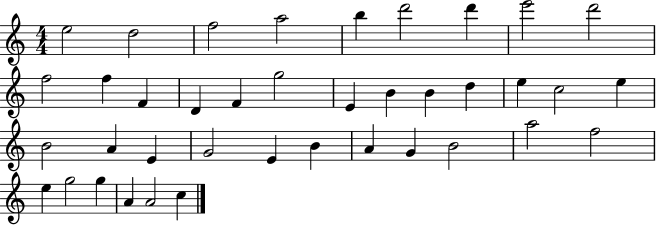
{
  \clef treble
  \numericTimeSignature
  \time 4/4
  \key c \major
  e''2 d''2 | f''2 a''2 | b''4 d'''2 d'''4 | e'''2 d'''2 | \break f''2 f''4 f'4 | d'4 f'4 g''2 | e'4 b'4 b'4 d''4 | e''4 c''2 e''4 | \break b'2 a'4 e'4 | g'2 e'4 b'4 | a'4 g'4 b'2 | a''2 f''2 | \break e''4 g''2 g''4 | a'4 a'2 c''4 | \bar "|."
}